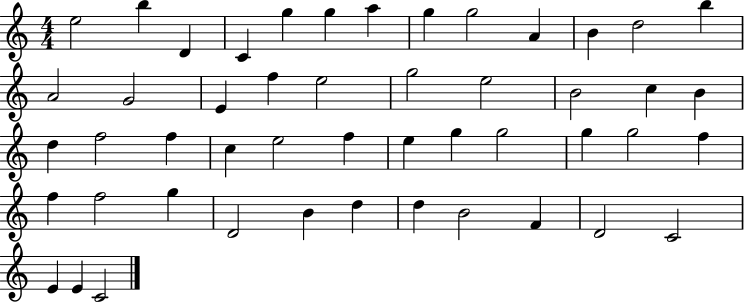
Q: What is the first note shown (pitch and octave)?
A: E5